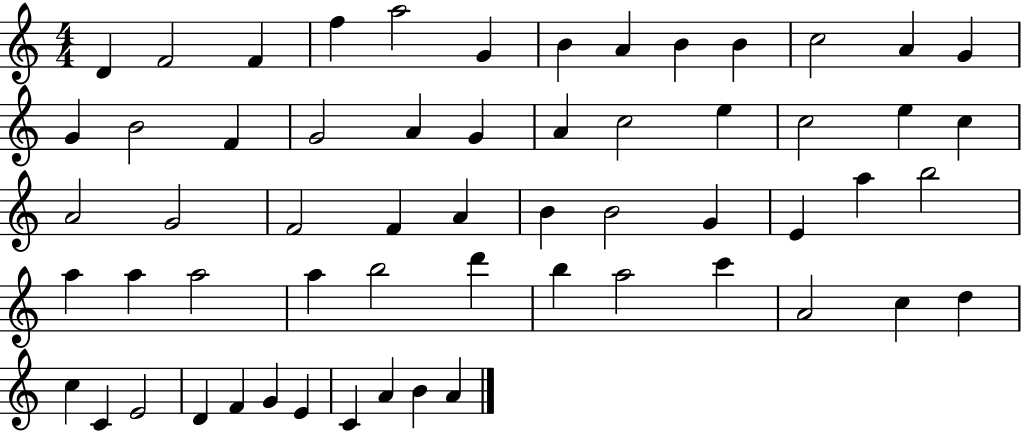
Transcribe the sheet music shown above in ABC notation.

X:1
T:
M:4/4
L:1/8
K:C
D2 F4 F2 | f2 a4 G2 | B2 A2 B2 B2 | c4 A2 G2 |
G2 B4 F2 | G4 A2 G2 | A2 c4 e2 | c4 e2 c2 |
A4 G4 | F4 F2 A2 | B2 B4 G2 | E2 a2 b4 |
a2 a2 a4 | a2 b4 d'2 | b2 a4 c'2 | A4 c2 d2 |
c2 C2 E4 | D2 F2 G2 E2 | C2 A2 B2 A2 |]